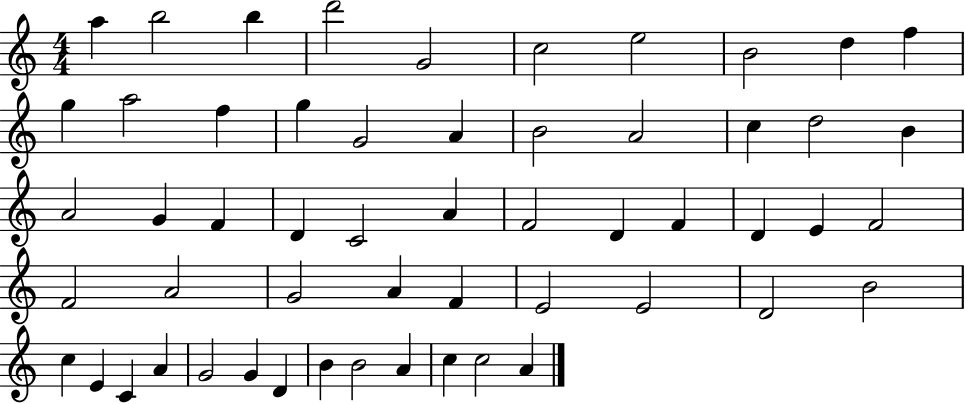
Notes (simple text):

A5/q B5/h B5/q D6/h G4/h C5/h E5/h B4/h D5/q F5/q G5/q A5/h F5/q G5/q G4/h A4/q B4/h A4/h C5/q D5/h B4/q A4/h G4/q F4/q D4/q C4/h A4/q F4/h D4/q F4/q D4/q E4/q F4/h F4/h A4/h G4/h A4/q F4/q E4/h E4/h D4/h B4/h C5/q E4/q C4/q A4/q G4/h G4/q D4/q B4/q B4/h A4/q C5/q C5/h A4/q